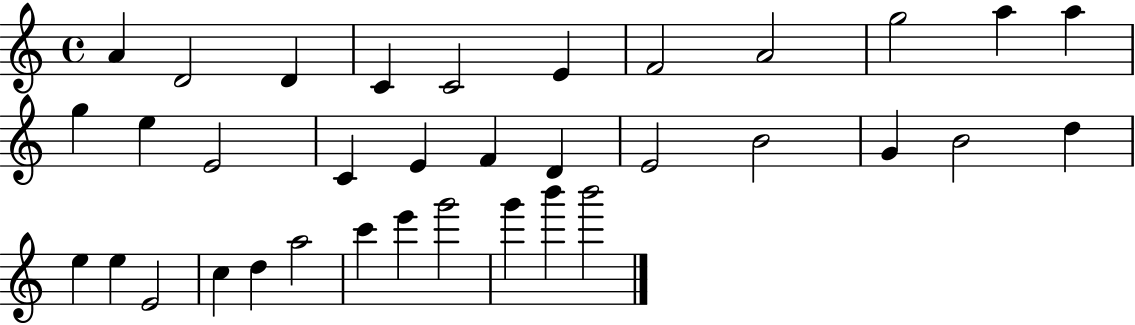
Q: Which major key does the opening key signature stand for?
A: C major